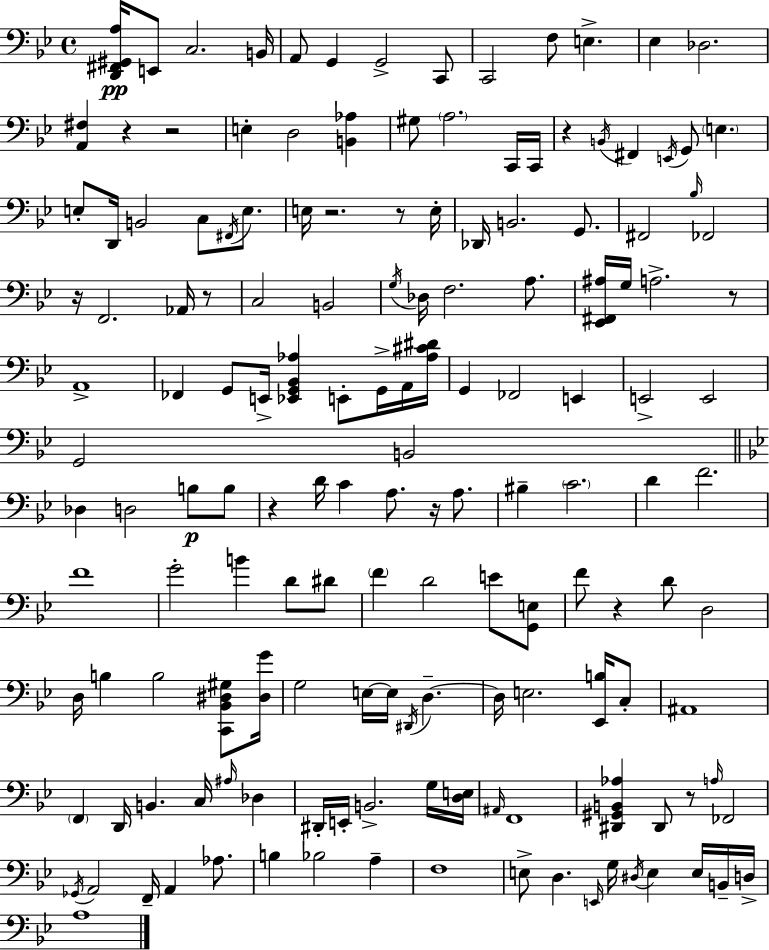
[D2,F#2,G#2,A3]/s E2/e C3/h. B2/s A2/e G2/q G2/h C2/e C2/h F3/e E3/q. Eb3/q Db3/h. [A2,F#3]/q R/q R/h E3/q D3/h [B2,Ab3]/q G#3/e A3/h. C2/s C2/s R/q {B2/s} F#2/q {E2/s} G2/e E3/q. E3/e D2/s B2/h C3/e {F#2/s} E3/e. E3/s R/h. R/e E3/s Db2/s B2/h. G2/e. F#2/h {Bb3/s} Fb2/h R/s F2/h. Ab2/s R/e C3/h B2/h {G3/s} Db3/s F3/h. A3/e. [Eb2,F#2,A#3]/s G3/s A3/h. R/e A2/w Fb2/q G2/e E2/s [Eb2,G2,Bb2,Ab3]/q E2/e G2/s A2/s [Ab3,C#4,D#4]/s G2/q Fb2/h E2/q E2/h E2/h G2/h B2/h Db3/q D3/h B3/e B3/e R/q D4/s C4/q A3/e. R/s A3/e. B#3/q C4/h. D4/q F4/h. F4/w G4/h B4/q D4/e D#4/e F4/q D4/h E4/e [G2,E3]/e F4/e R/q D4/e D3/h D3/s B3/q B3/h [C2,Bb2,D#3,G#3]/e [D#3,G4]/s G3/h E3/s E3/s {D#2/s} D3/q. D3/s E3/h. [Eb2,B3]/s C3/e A#2/w F2/q D2/s B2/q. C3/s {A#3/s} Db3/q D#2/s E2/s B2/h. G3/s [D3,E3]/s {A#2/s} F2/w [D#2,G#2,B2,Ab3]/q D#2/e R/e {A3/s} Fb2/h {Gb2/s} A2/h F2/s A2/q Ab3/e. B3/q Bb3/h A3/q F3/w E3/e D3/q. {E2/s} G3/s {D#3/s} E3/q E3/s B2/s D3/s A3/w